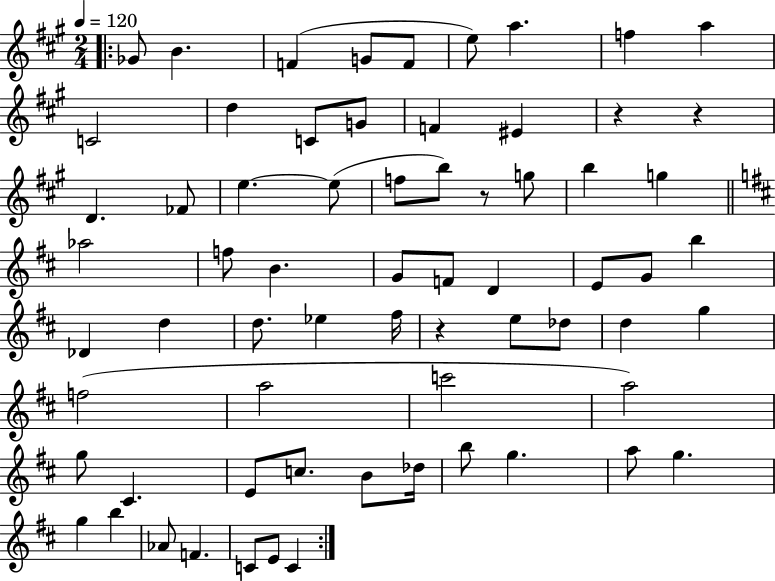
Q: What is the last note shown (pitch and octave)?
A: C4